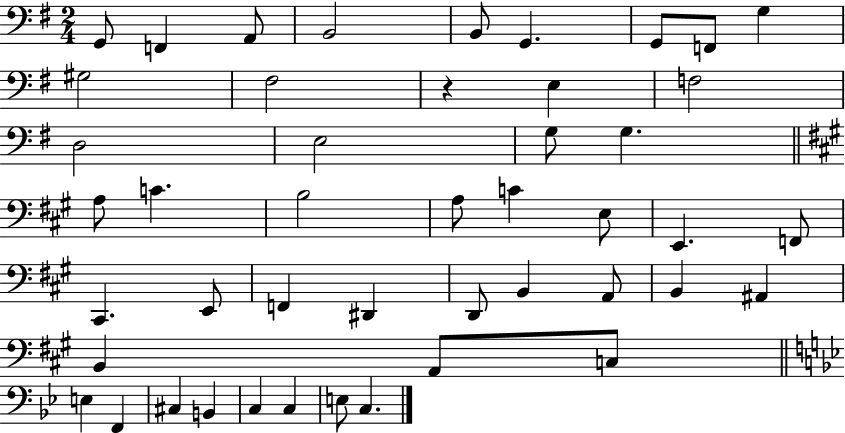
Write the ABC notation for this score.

X:1
T:
M:2/4
L:1/8
K:G clef=bass
G,, =F,,2 A,, | B,,4 | B,, G,,3 | G,, =F,, G,2 |
^G,4 | F,4 | z2 E,2 | =F,4 |
D,4 | E,4 | G, G,3 ||
K:A clef=bass
A, =C3 | B,4 | A, =C2 E, | E,,3 =F,, |
C,,3 E,, | =F,,2 ^D,,2 | D,, B,,2 A,, | B,,2 ^A,,2 |
B,,2 A,, =C, ||
K:Bb clef=bass
=E,2 F,,2 | ^C,2 =B,,2 | C,2 C,2 | =E, C,3 |]